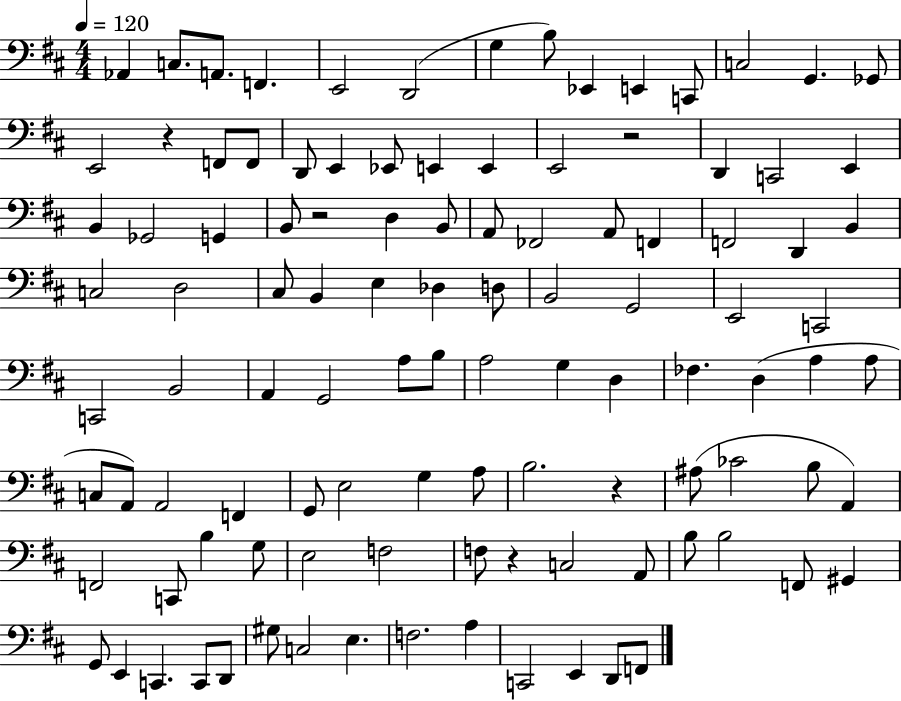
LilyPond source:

{
  \clef bass
  \numericTimeSignature
  \time 4/4
  \key d \major
  \tempo 4 = 120
  aes,4 c8. a,8. f,4. | e,2 d,2( | g4 b8) ees,4 e,4 c,8 | c2 g,4. ges,8 | \break e,2 r4 f,8 f,8 | d,8 e,4 ees,8 e,4 e,4 | e,2 r2 | d,4 c,2 e,4 | \break b,4 ges,2 g,4 | b,8 r2 d4 b,8 | a,8 fes,2 a,8 f,4 | f,2 d,4 b,4 | \break c2 d2 | cis8 b,4 e4 des4 d8 | b,2 g,2 | e,2 c,2 | \break c,2 b,2 | a,4 g,2 a8 b8 | a2 g4 d4 | fes4. d4( a4 a8 | \break c8 a,8) a,2 f,4 | g,8 e2 g4 a8 | b2. r4 | ais8( ces'2 b8 a,4) | \break f,2 c,8 b4 g8 | e2 f2 | f8 r4 c2 a,8 | b8 b2 f,8 gis,4 | \break g,8 e,4 c,4. c,8 d,8 | gis8 c2 e4. | f2. a4 | c,2 e,4 d,8 f,8 | \break \bar "|."
}